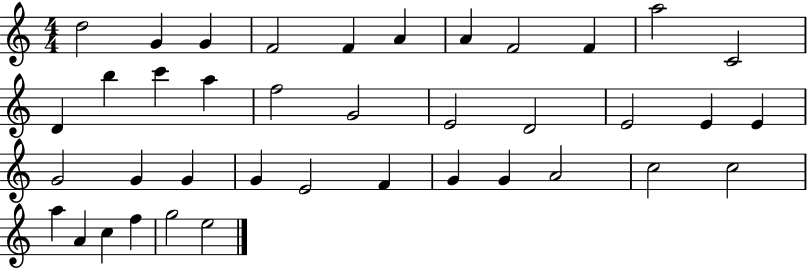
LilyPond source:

{
  \clef treble
  \numericTimeSignature
  \time 4/4
  \key c \major
  d''2 g'4 g'4 | f'2 f'4 a'4 | a'4 f'2 f'4 | a''2 c'2 | \break d'4 b''4 c'''4 a''4 | f''2 g'2 | e'2 d'2 | e'2 e'4 e'4 | \break g'2 g'4 g'4 | g'4 e'2 f'4 | g'4 g'4 a'2 | c''2 c''2 | \break a''4 a'4 c''4 f''4 | g''2 e''2 | \bar "|."
}